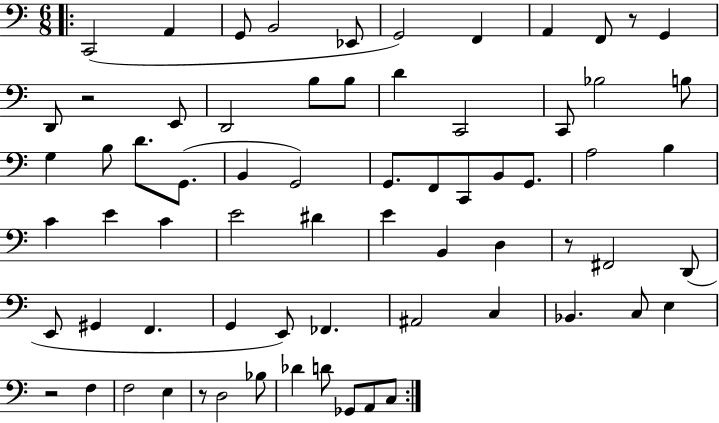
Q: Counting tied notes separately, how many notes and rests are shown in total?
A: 69